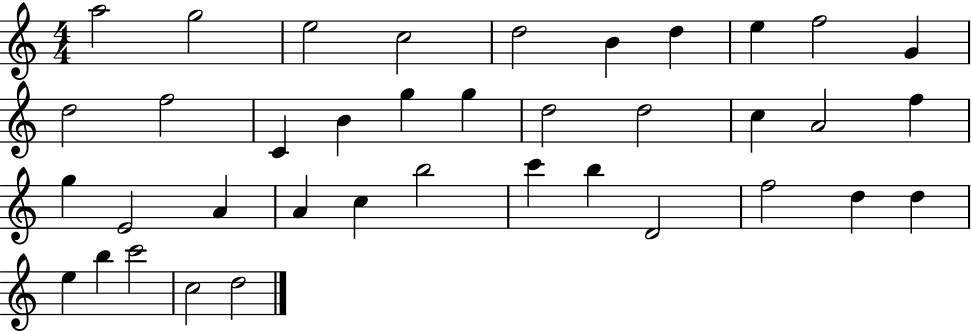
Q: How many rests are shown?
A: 0